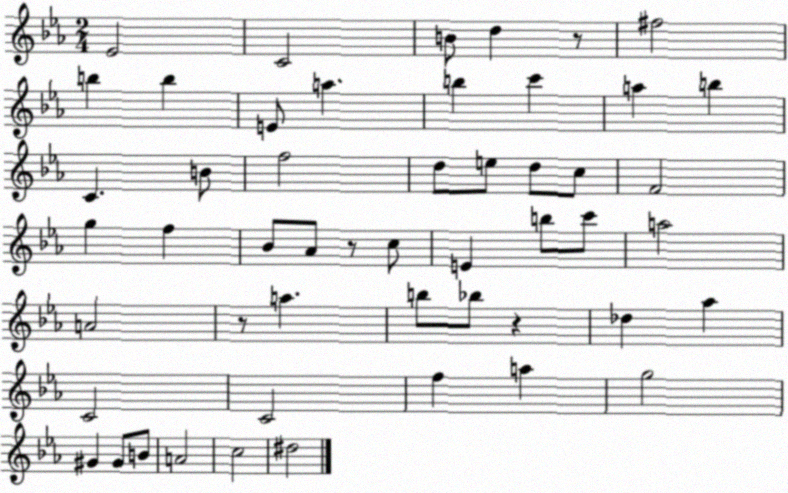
X:1
T:
M:2/4
L:1/8
K:Eb
E4 | C4 | =B d2 z | ^f4 |
=b2 =b2 | =E =a3 | =b2 c'2 | =a2 =b2 |
C3 =B | f4 | d =e d c | F4 |
g2 f2 | B A z c | =E2 =b c' | =a4 |
=A4 | z =a3 | =b _b z2 | _d2 a2 |
C4 | C4 | f2 =a2 | g4 |
^G2 ^G =B | =A4 | c4 | ^d4 |]